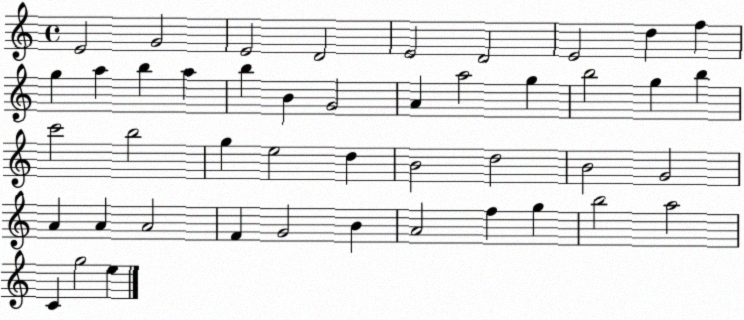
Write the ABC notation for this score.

X:1
T:
M:C
L:1/8
K:C
E4 G4 | E4 D4 | E4 D4 | E4 d2 f2 |
g2 a2 b2 a2 | b2 B2 G4 | A2 a4 g2 | b4 g2 b2 |
c'4 b4 | g2 e4 d2 | B4 d4 | B4 G4 |
A2 A2 A4 | F2 G4 B2 | A4 f2 g2 | b4 a4 |
C2 g4 e2 |]